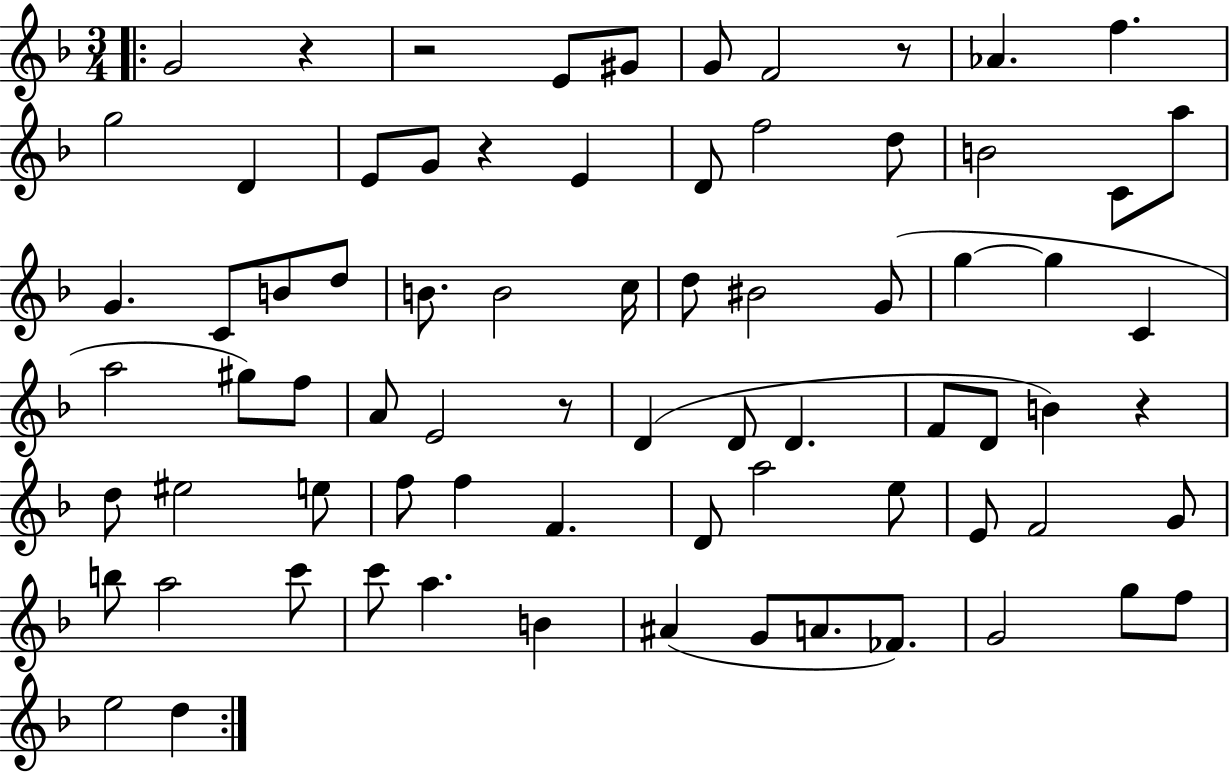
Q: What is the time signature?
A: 3/4